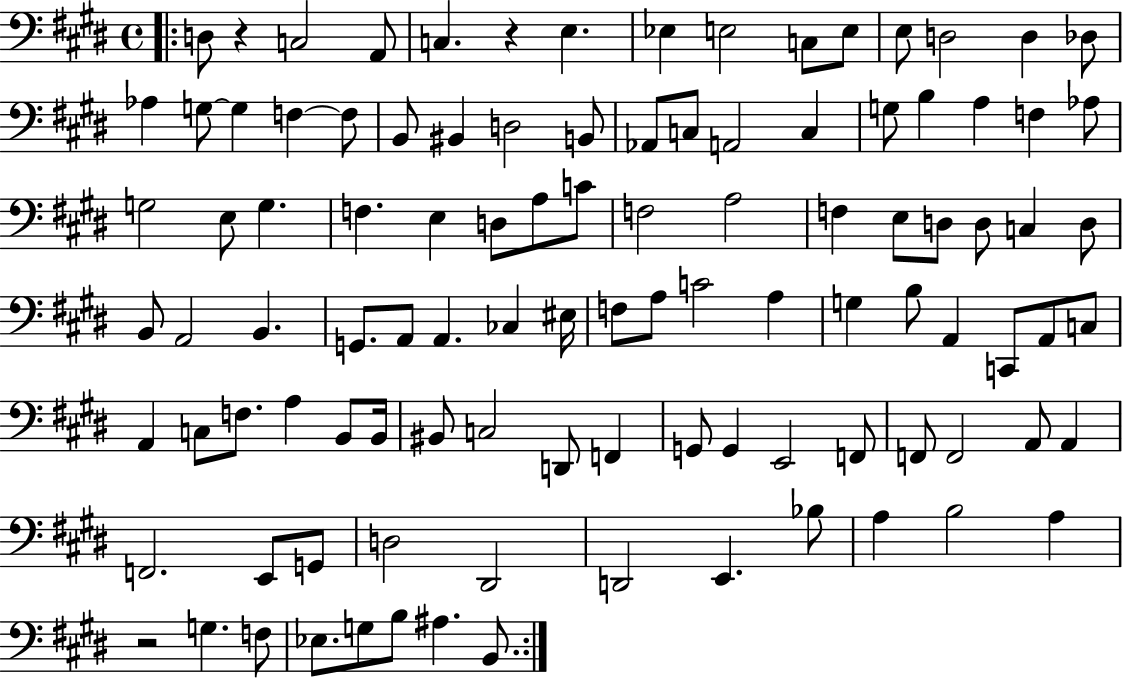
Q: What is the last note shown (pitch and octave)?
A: B2